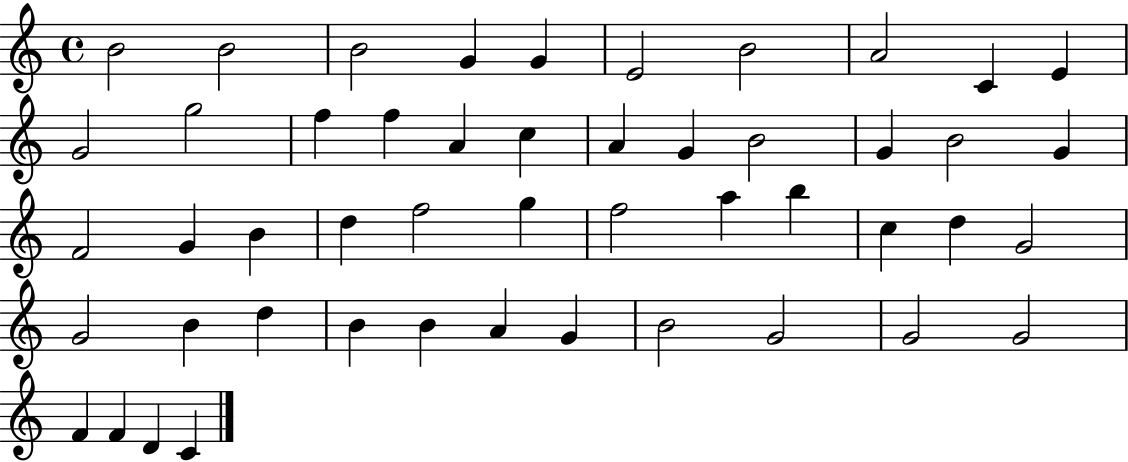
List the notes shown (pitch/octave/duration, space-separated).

B4/h B4/h B4/h G4/q G4/q E4/h B4/h A4/h C4/q E4/q G4/h G5/h F5/q F5/q A4/q C5/q A4/q G4/q B4/h G4/q B4/h G4/q F4/h G4/q B4/q D5/q F5/h G5/q F5/h A5/q B5/q C5/q D5/q G4/h G4/h B4/q D5/q B4/q B4/q A4/q G4/q B4/h G4/h G4/h G4/h F4/q F4/q D4/q C4/q